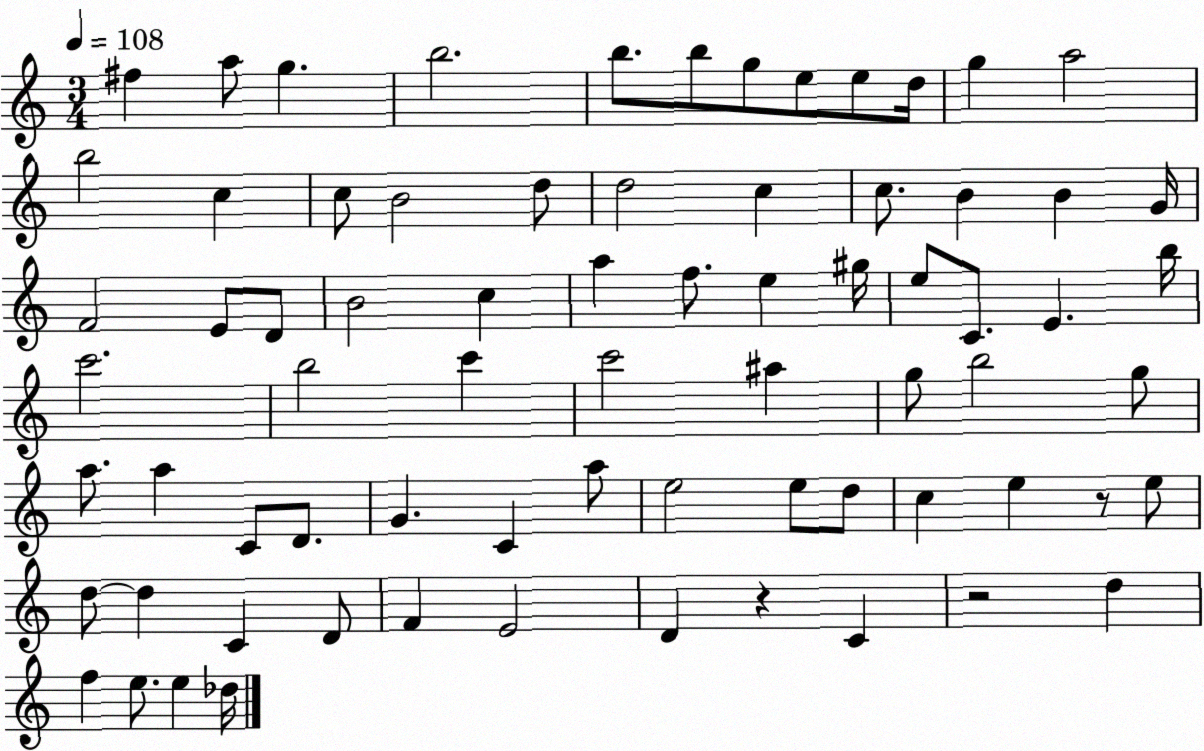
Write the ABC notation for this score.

X:1
T:
M:3/4
L:1/8
Q:1/4=108
K:C
^f2 a g3 | b6 | b3/2 b g e e d/2 | g2 a4 |
b4 c2 | c B4 d | d4 c2 | c3/2 B2 B2 G/2 |
F4 E D | B4 c2 | a2 f3/2 e2 ^g/2 | e C3/2 E3 b/2 |
c'6 | b4 c'2 | c'4 ^a2 | g b4 g |
a3/2 a2 C D3/2 | G3 C2 a | e4 e d | c2 e2 z e |
d- d2 C2 D | F2 E4 | D2 z2 C2 | z4 d2 |
f2 e3/2 e2 _d/2 |]